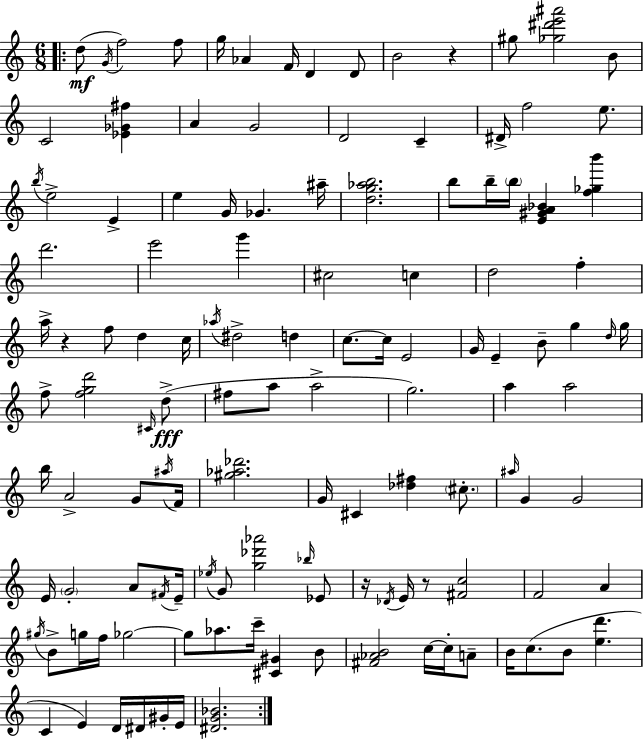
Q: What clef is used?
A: treble